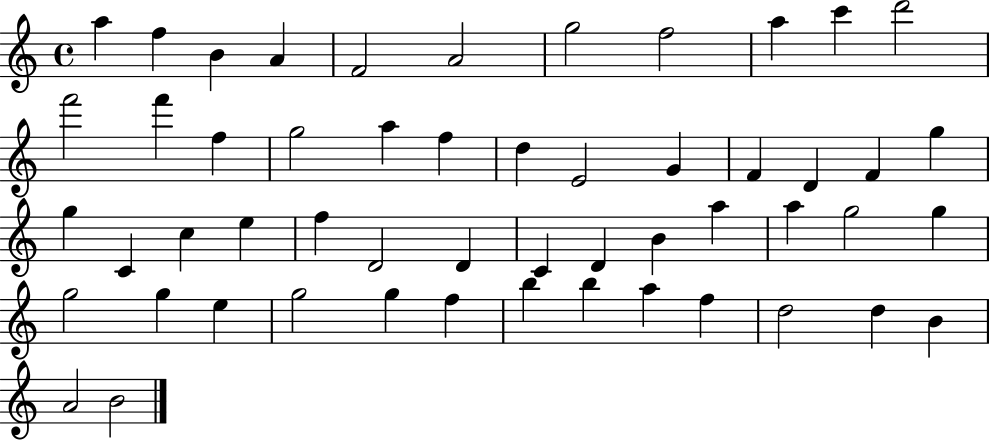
A5/q F5/q B4/q A4/q F4/h A4/h G5/h F5/h A5/q C6/q D6/h F6/h F6/q F5/q G5/h A5/q F5/q D5/q E4/h G4/q F4/q D4/q F4/q G5/q G5/q C4/q C5/q E5/q F5/q D4/h D4/q C4/q D4/q B4/q A5/q A5/q G5/h G5/q G5/h G5/q E5/q G5/h G5/q F5/q B5/q B5/q A5/q F5/q D5/h D5/q B4/q A4/h B4/h